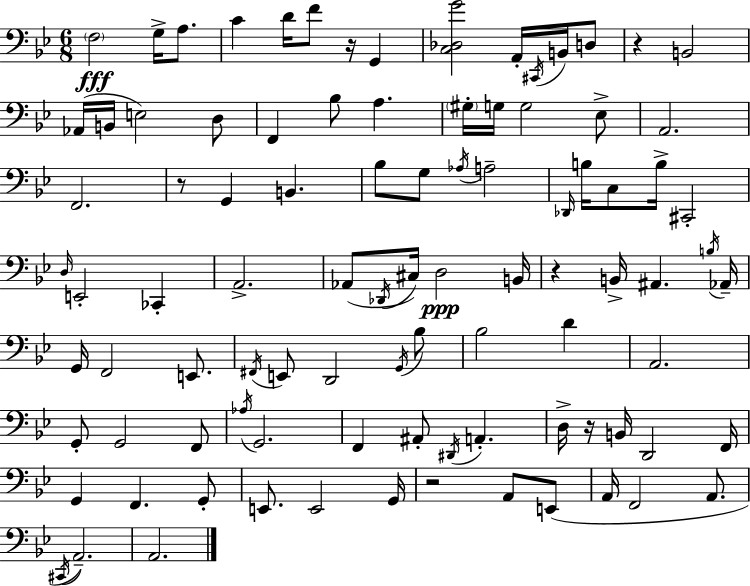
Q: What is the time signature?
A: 6/8